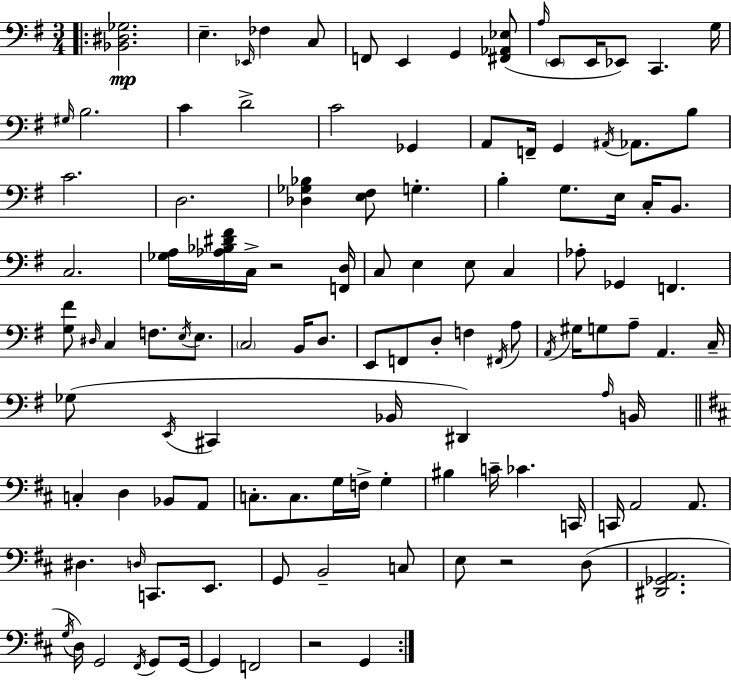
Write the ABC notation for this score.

X:1
T:
M:3/4
L:1/8
K:G clef=bass
|: !mp![_B,,^D,_G,]6 | !tenuto!E,3 {_E,,/2} _F,2 C, | =F,, E,,2 G,,2 ([^F,,_A,,_E,] | {A,/2} E,, E,,/2 _E,,) C,,3 G,/2 |
{^G,/2} B,6 | C2 !accent!D4 | C4 _G,,2 | A,, !tenuto!=F,,/2 G,,2 {/^A,,/2} _A,,3/2 B, |
C6 | D,6 | [_D,_G,_B,]2 [E,F,] .=G,3 | .B,2 G,3/2 E,/2 .C,/2 B,,3/2 |
C,6 | [_G,A,]/2 [_A,_B,^DF]/2 !accent!C,/2 z4 [=F,,=D,]/2 | C, E,2 E, C,2 | ._A, _G,,2 =F,,3 |
[G,F] {^D,/2} C,2 =F,3/2 {/E,/2} E,3/2 | C,4 B,,/2 D,3/2 | E,, =F,, .D, =F,2 {/^F,,/2} A, | {/A,,/2} ^G,/2 =G, !tenuto!A, A,,3 !tenuto!C,/2 |
(_G, {/E,,/2} ^C,,2 _B,,/2 ^D,,2) {A,/2} =B,,/2 ||
K:D clef=bass
.=C,2 D,2 _B,, A,, | .=C,3/2 =C,3/2 G,/2 !accent!=F,/2 .G,2 | ^B,2 !tenuto!=C/2 _C3 =C,,/2 | =C,,/2 A,,4 A,,3/2 |
^D,3 {=D,/2} =C,,3/2 E,,3/2 | G,, !tenuto!B,,4 =C, | E, z4 (D, | [^D,,_G,,A,,]6 |
{/G,/2} D,/2) G,,4 {/F,,/2} G,, G,,/2- | G,,2 =F,,4 | z4 G,,2 :|